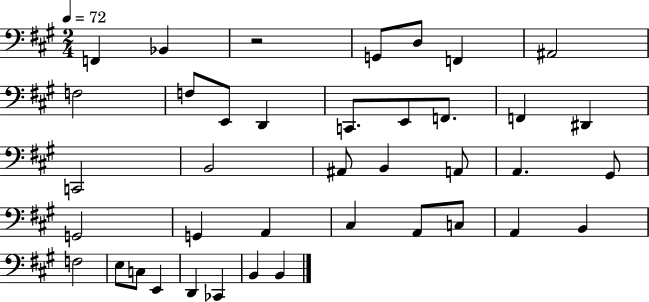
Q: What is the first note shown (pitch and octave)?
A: F2